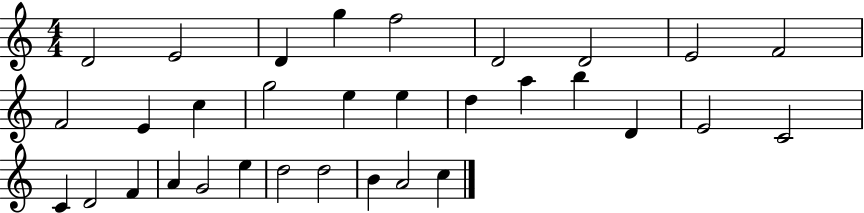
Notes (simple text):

D4/h E4/h D4/q G5/q F5/h D4/h D4/h E4/h F4/h F4/h E4/q C5/q G5/h E5/q E5/q D5/q A5/q B5/q D4/q E4/h C4/h C4/q D4/h F4/q A4/q G4/h E5/q D5/h D5/h B4/q A4/h C5/q